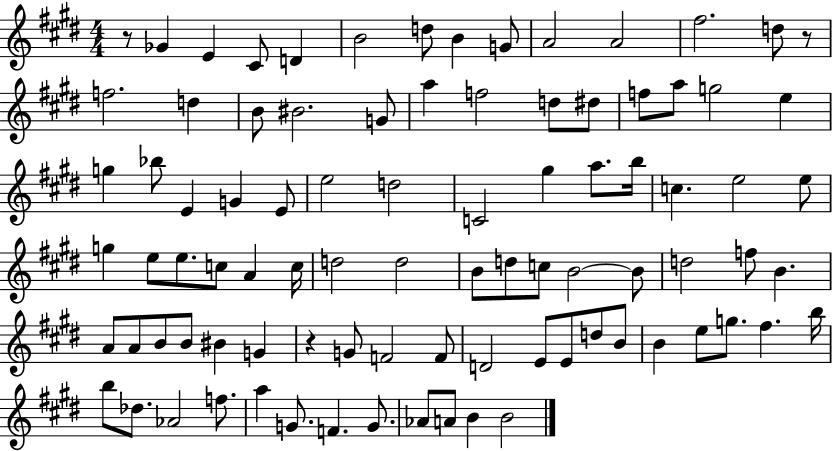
R/e Gb4/q E4/q C#4/e D4/q B4/h D5/e B4/q G4/e A4/h A4/h F#5/h. D5/e R/e F5/h. D5/q B4/e B#4/h. G4/e A5/q F5/h D5/e D#5/e F5/e A5/e G5/h E5/q G5/q Bb5/e E4/q G4/q E4/e E5/h D5/h C4/h G#5/q A5/e. B5/s C5/q. E5/h E5/e G5/q E5/e E5/e. C5/e A4/q C5/s D5/h D5/h B4/e D5/e C5/e B4/h B4/e D5/h F5/e B4/q. A4/e A4/e B4/e B4/e B#4/q G4/q R/q G4/e F4/h F4/e D4/h E4/e E4/e D5/e B4/e B4/q E5/e G5/e. F#5/q. B5/s B5/e Db5/e. Ab4/h F5/e. A5/q G4/e. F4/q. G4/e. Ab4/e A4/e B4/q B4/h